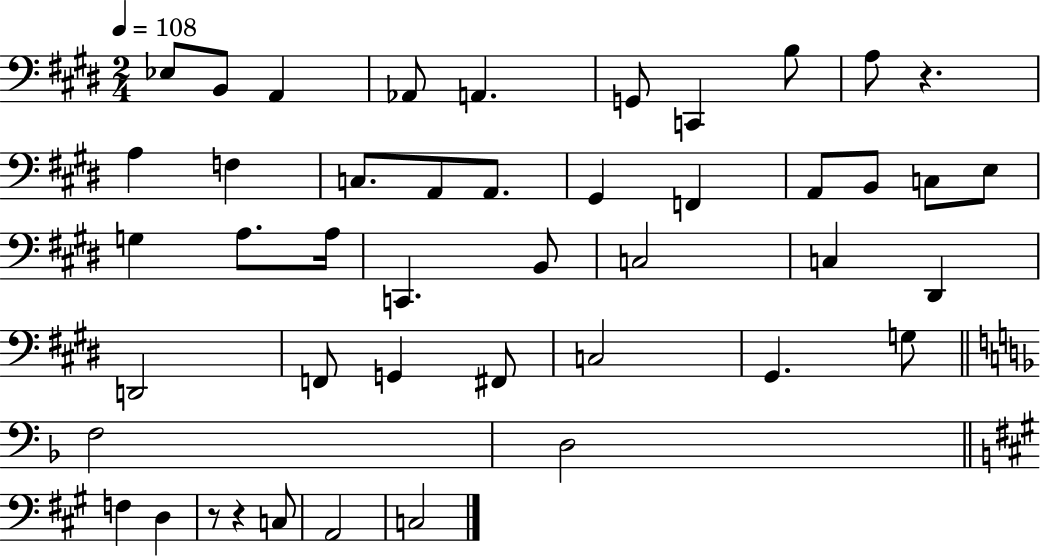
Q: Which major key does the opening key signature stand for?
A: E major